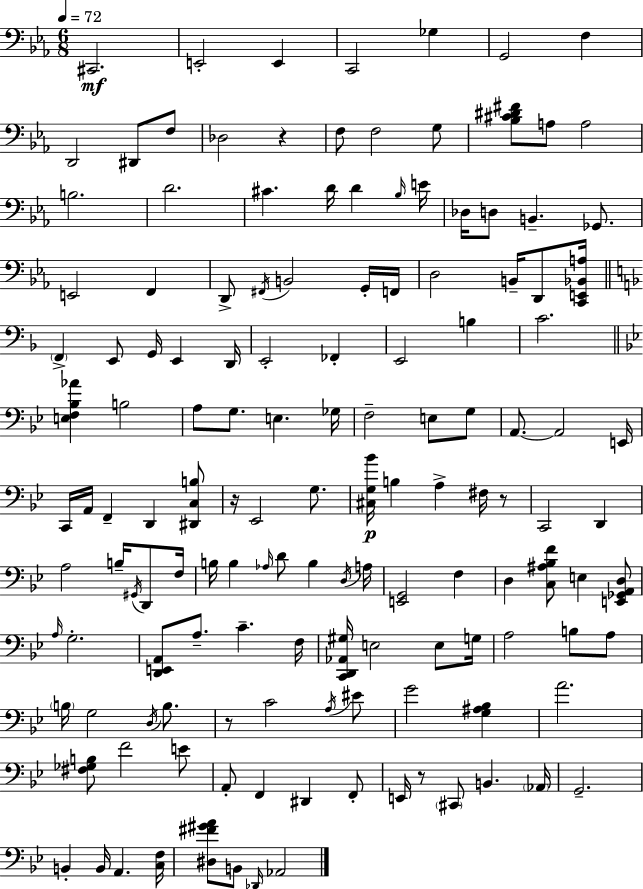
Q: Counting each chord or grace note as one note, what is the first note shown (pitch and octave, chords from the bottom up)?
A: C#2